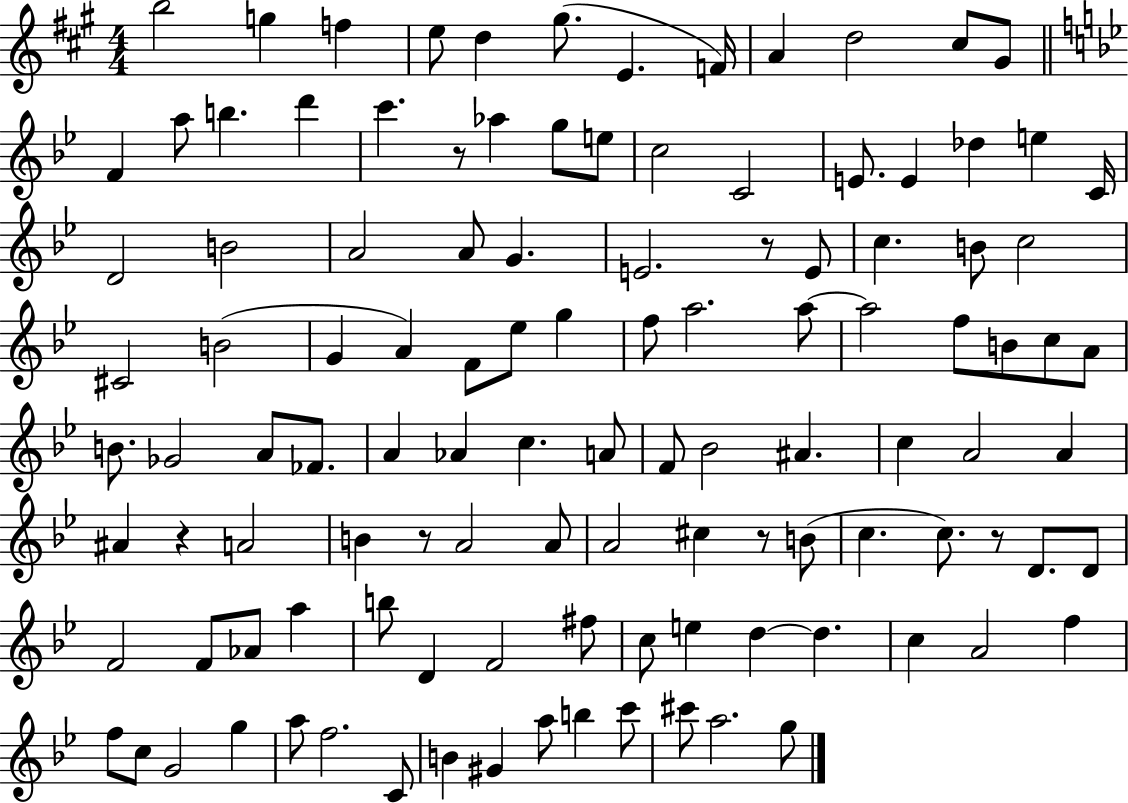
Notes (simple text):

B5/h G5/q F5/q E5/e D5/q G#5/e. E4/q. F4/s A4/q D5/h C#5/e G#4/e F4/q A5/e B5/q. D6/q C6/q. R/e Ab5/q G5/e E5/e C5/h C4/h E4/e. E4/q Db5/q E5/q C4/s D4/h B4/h A4/h A4/e G4/q. E4/h. R/e E4/e C5/q. B4/e C5/h C#4/h B4/h G4/q A4/q F4/e Eb5/e G5/q F5/e A5/h. A5/e A5/h F5/e B4/e C5/e A4/e B4/e. Gb4/h A4/e Fb4/e. A4/q Ab4/q C5/q. A4/e F4/e Bb4/h A#4/q. C5/q A4/h A4/q A#4/q R/q A4/h B4/q R/e A4/h A4/e A4/h C#5/q R/e B4/e C5/q. C5/e. R/e D4/e. D4/e F4/h F4/e Ab4/e A5/q B5/e D4/q F4/h F#5/e C5/e E5/q D5/q D5/q. C5/q A4/h F5/q F5/e C5/e G4/h G5/q A5/e F5/h. C4/e B4/q G#4/q A5/e B5/q C6/e C#6/e A5/h. G5/e